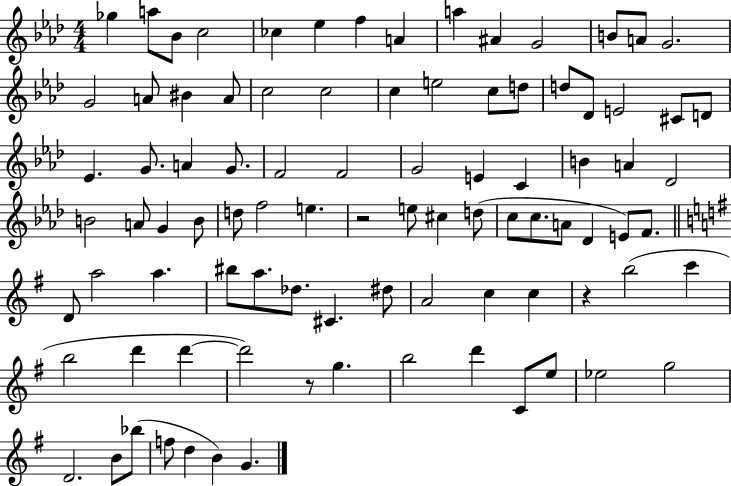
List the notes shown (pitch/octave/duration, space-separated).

Gb5/q A5/e Bb4/e C5/h Cb5/q Eb5/q F5/q A4/q A5/q A#4/q G4/h B4/e A4/e G4/h. G4/h A4/e B#4/q A4/e C5/h C5/h C5/q E5/h C5/e D5/e D5/e Db4/e E4/h C#4/e D4/e Eb4/q. G4/e. A4/q G4/e. F4/h F4/h G4/h E4/q C4/q B4/q A4/q Db4/h B4/h A4/e G4/q B4/e D5/e F5/h E5/q. R/h E5/e C#5/q D5/e C5/e C5/e. A4/e Db4/q E4/e F4/e. D4/e A5/h A5/q. B#5/e A5/e. Db5/e. C#4/q. D#5/e A4/h C5/q C5/q R/q B5/h C6/q B5/h D6/q D6/q D6/h R/e G5/q. B5/h D6/q C4/e E5/e Eb5/h G5/h D4/h. B4/e Bb5/e F5/e D5/q B4/q G4/q.